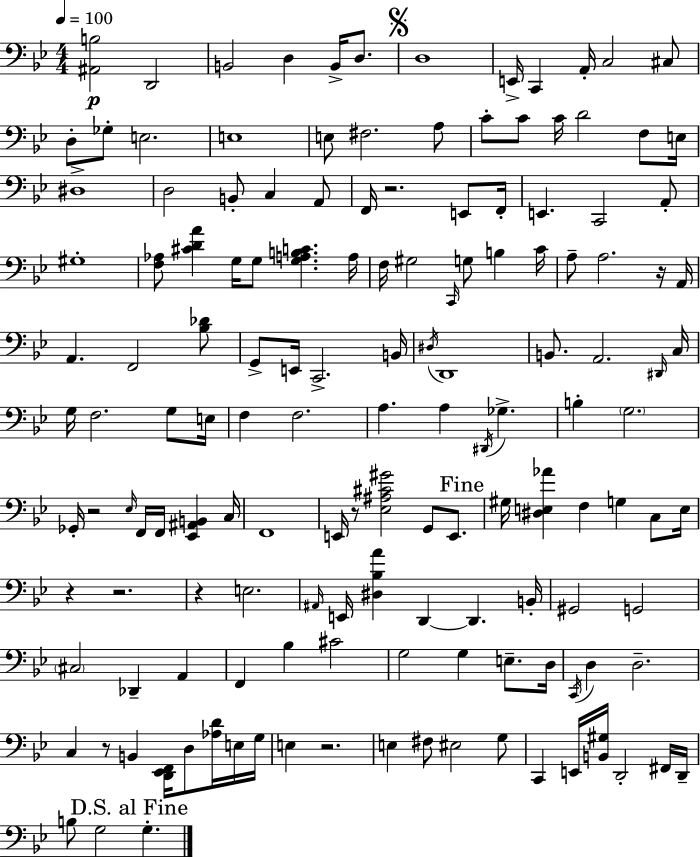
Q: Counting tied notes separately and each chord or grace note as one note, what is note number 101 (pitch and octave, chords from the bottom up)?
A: B2